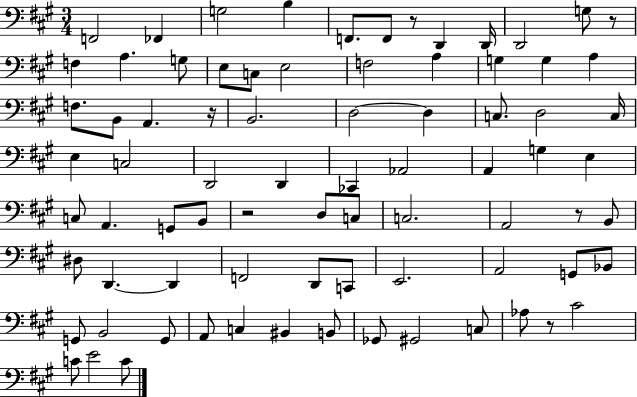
X:1
T:
M:3/4
L:1/8
K:A clef=bass
=F,,4 _F,,2 | =G,4 B,2 | =F,,3/2 =F,, z D,,2 D,,/2 | D,,4 =G, z |
=F,2 A,3 =G, | E, =C, E,4 | =F,4 A,2 | =G,2 =G,2 A,2 |
=F,3/2 B,, A,,3 z/2 | B,,6 | D,4- D,2 | =C,3/2 D,4 =C,/2 |
E,2 =C,4 | D,,4 D,,2 | _C,,2 _A,,4 | A,,2 =G,2 E,2 |
=C, A,,3 =G,, B,, | z4 D, =C, | =C,6 | A,,4 z B,, |
^D, =D,,3- =D,,2 | =F,,4 D,, =C,, | E,,6 | A,,4 =G,, _B,, |
=G,, B,,4 =G,, | A,, =C,2 ^B,,2 =B,, | _G,, ^G,,4 =C, | _A, z C4 |
=C E4 =C |]